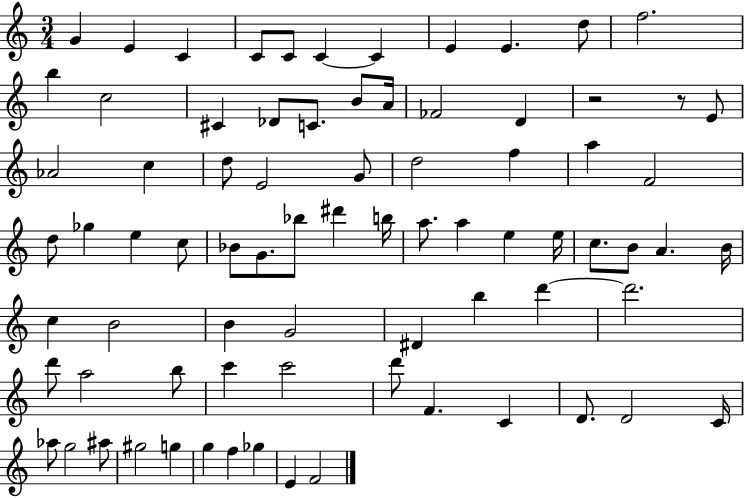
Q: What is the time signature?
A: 3/4